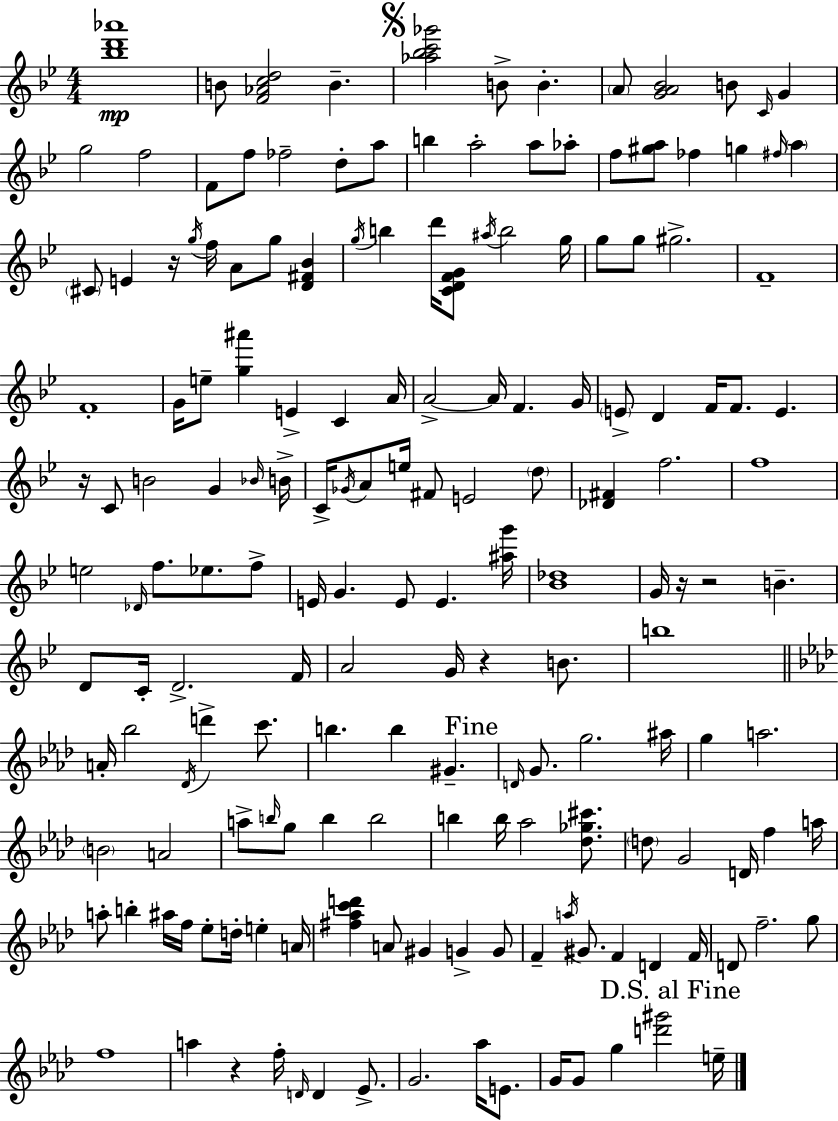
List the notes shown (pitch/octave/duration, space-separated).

[Bb5,D6,Ab6]/w B4/e [F4,Ab4,C5,D5]/h B4/q. [Ab5,Bb5,C6,Gb6]/h B4/e B4/q. A4/e [G4,A4,Bb4]/h B4/e {C4/s} G4/q G5/h F5/h F4/e F5/e Fb5/h D5/e A5/e B5/q A5/h A5/e Ab5/e F5/e [G#5,A5]/e Fb5/q G5/q {F#5/s} A5/q C#4/e E4/q R/s {G5/s} F5/s A4/e G5/e [D4,F#4,Bb4]/q {G5/s} B5/q D6/s [C4,D4,F4,G4]/e {A#5/s} B5/h G5/s G5/e G5/e G#5/h. F4/w F4/w G4/s E5/e [G5,A#6]/q E4/q C4/q A4/s A4/h A4/s F4/q. G4/s E4/e D4/q F4/s F4/e. E4/q. R/s C4/e B4/h G4/q {Bb4/s} B4/s C4/s {Gb4/s} A4/e E5/s F#4/e E4/h D5/e [Db4,F#4]/q F5/h. F5/w E5/h {Db4/s} F5/e. Eb5/e. F5/e E4/s G4/q. E4/e E4/q. [A#5,G6]/s [Bb4,Db5]/w G4/s R/s R/h B4/q. D4/e C4/s D4/h. F4/s A4/h G4/s R/q B4/e. B5/w A4/s Bb5/h {Db4/s} D6/q C6/e. B5/q. B5/q G#4/q. {D4/s} G4/e. G5/h. A#5/s G5/q A5/h. B4/h A4/h A5/e {B5/s} G5/e B5/q B5/h B5/q B5/s Ab5/h [Db5,Gb5,C#6]/e. D5/e G4/h D4/s F5/q A5/s A5/e B5/q A#5/s F5/s Eb5/e D5/s E5/q A4/s [F#5,Ab5,C6,D6]/q A4/e G#4/q G4/q G4/e F4/q {A5/s} G#4/e. F4/q D4/q F4/s D4/e F5/h. G5/e F5/w A5/q R/q F5/s {D4/s} D4/q Eb4/e. G4/h. Ab5/s E4/e. G4/s G4/e G5/q [D6,G#6]/h E5/s